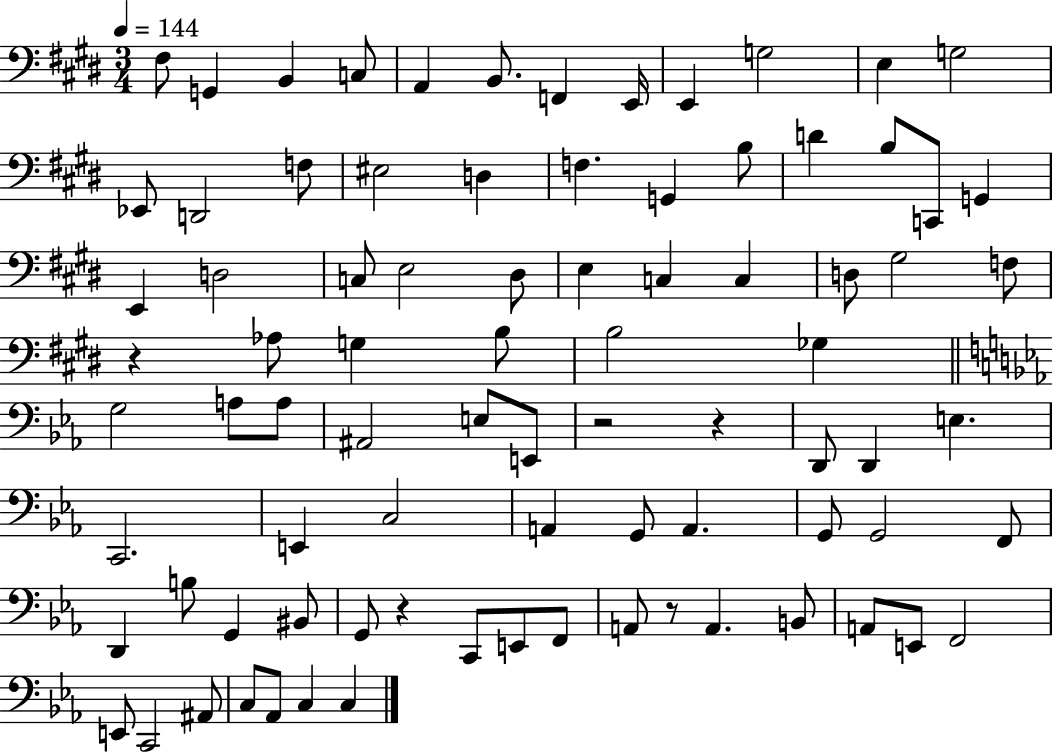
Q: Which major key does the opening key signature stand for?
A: E major